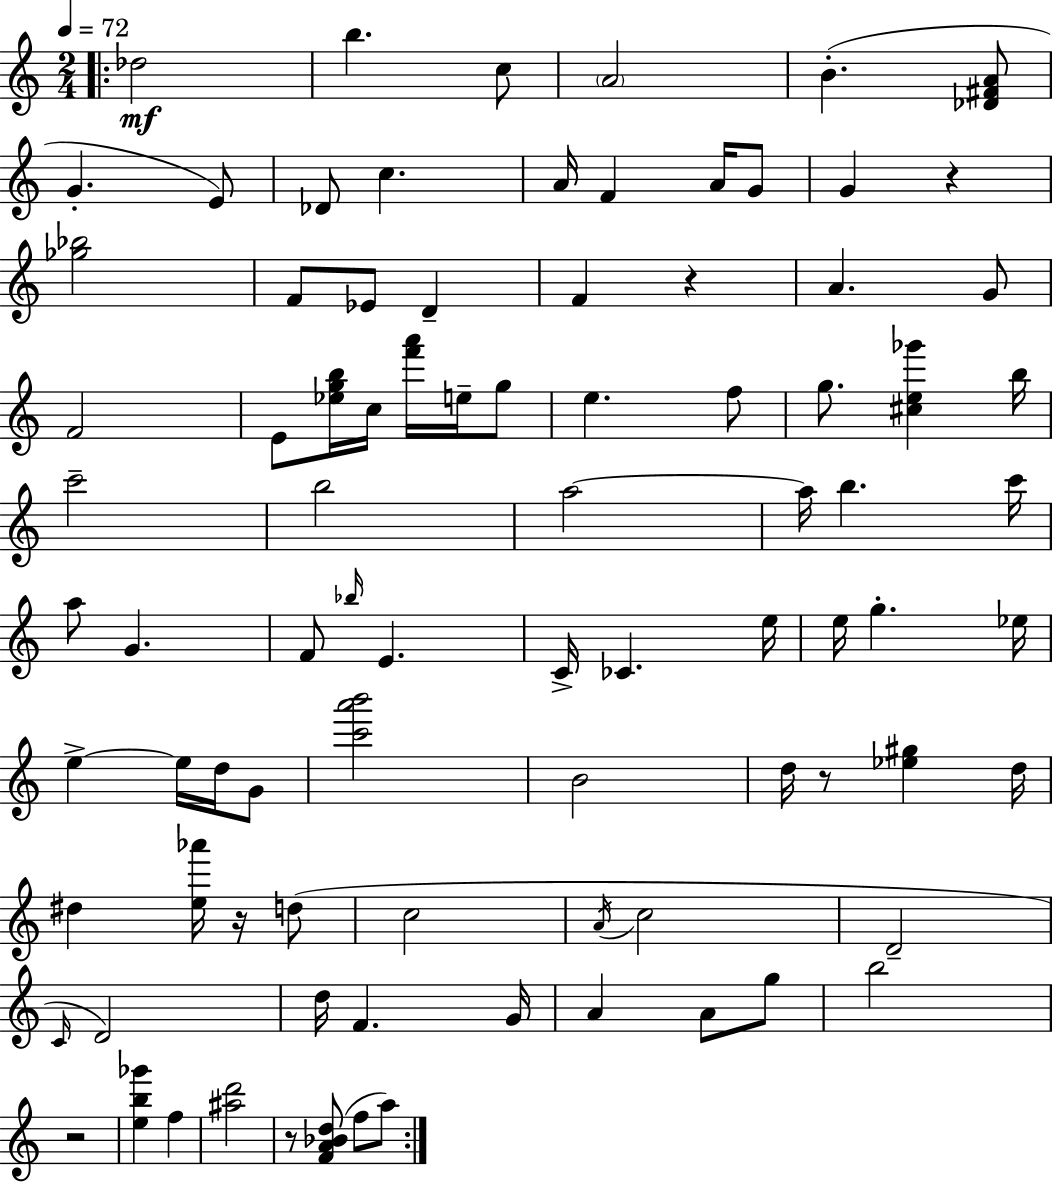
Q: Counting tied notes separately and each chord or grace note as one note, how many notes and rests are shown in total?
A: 88